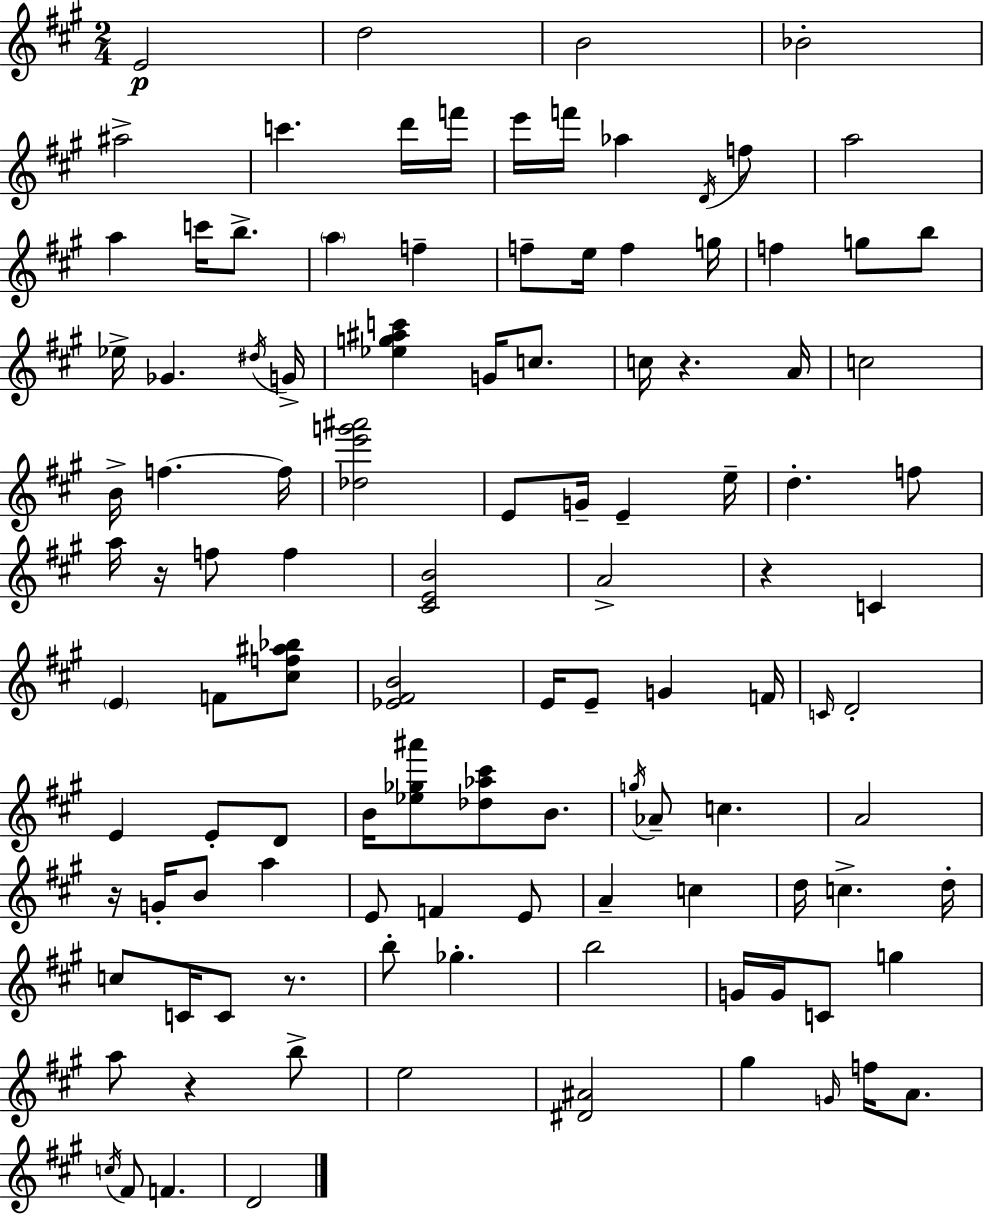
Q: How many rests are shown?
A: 6